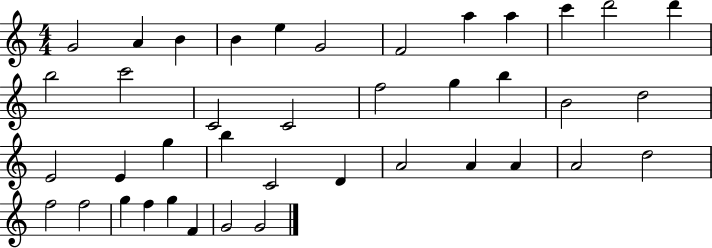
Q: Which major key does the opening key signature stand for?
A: C major